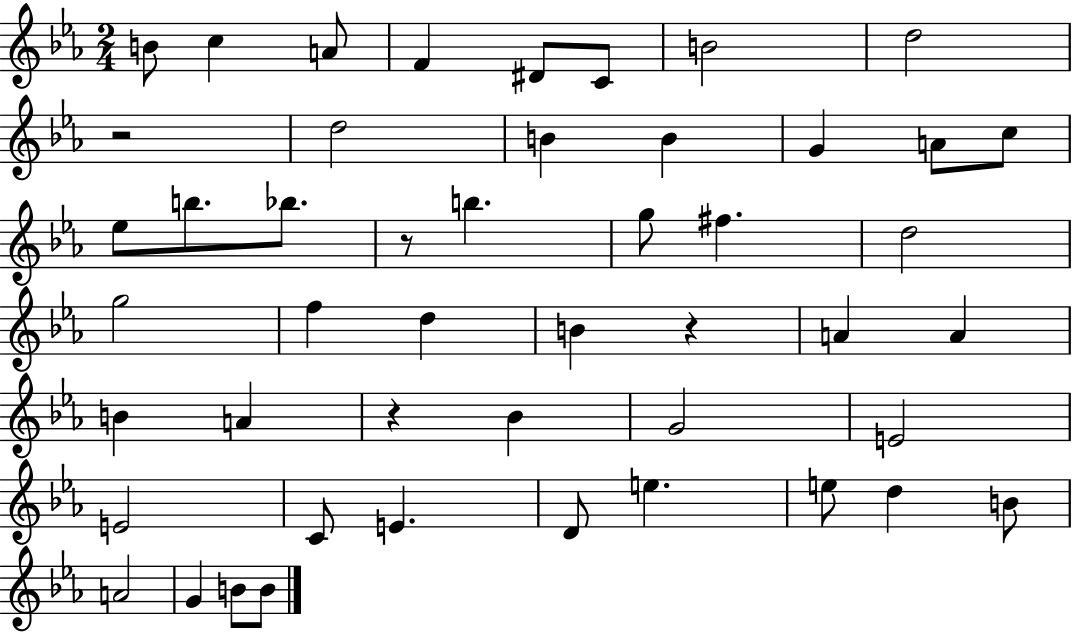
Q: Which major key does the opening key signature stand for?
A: Eb major